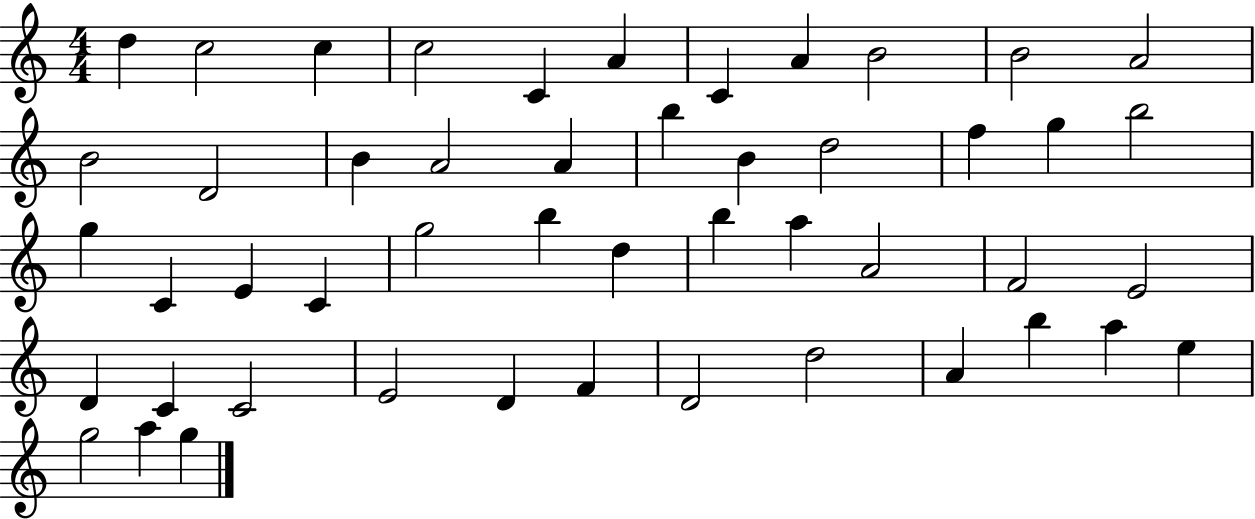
X:1
T:
M:4/4
L:1/8
K:C
d2 c4 c2 | c4 C2 A2 | C2 A2 B4 | B4 A4 |
B4 D4 | B2 A4 A2 | b2 B2 d4 | f2 g2 b4 |
g2 C2 E2 C2 | g4 b2 d2 | b2 a2 A4 | F4 E4 |
D2 C2 C4 | E4 D2 F2 | D4 d4 | A2 b2 a2 e2 |
g4 a2 g2 |]